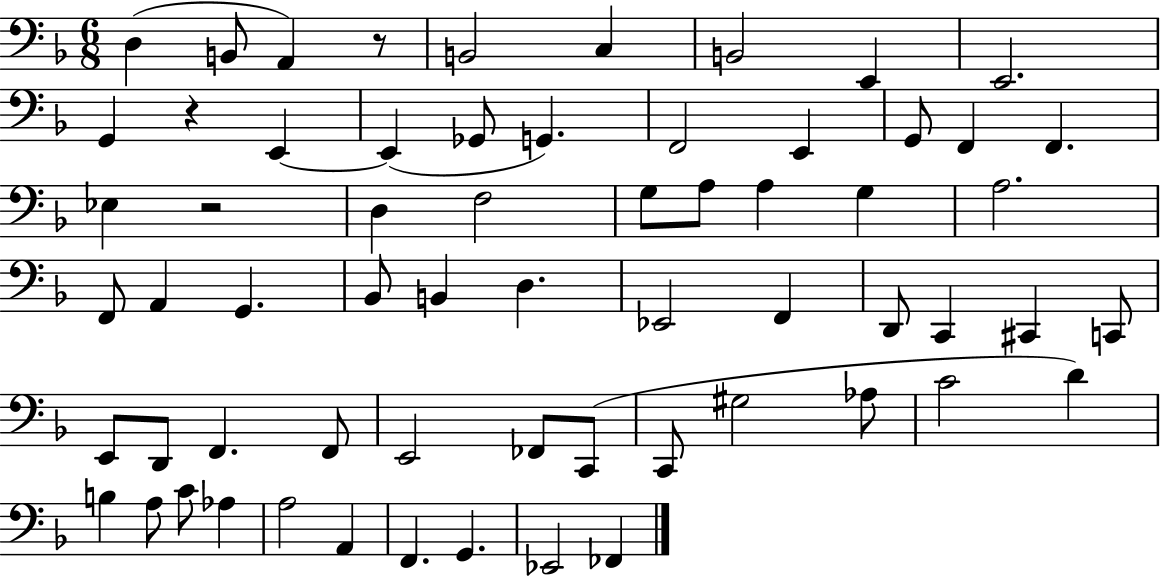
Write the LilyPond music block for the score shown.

{
  \clef bass
  \numericTimeSignature
  \time 6/8
  \key f \major
  d4( b,8 a,4) r8 | b,2 c4 | b,2 e,4 | e,2. | \break g,4 r4 e,4~ | e,4( ges,8 g,4.) | f,2 e,4 | g,8 f,4 f,4. | \break ees4 r2 | d4 f2 | g8 a8 a4 g4 | a2. | \break f,8 a,4 g,4. | bes,8 b,4 d4. | ees,2 f,4 | d,8 c,4 cis,4 c,8 | \break e,8 d,8 f,4. f,8 | e,2 fes,8 c,8( | c,8 gis2 aes8 | c'2 d'4) | \break b4 a8 c'8 aes4 | a2 a,4 | f,4. g,4. | ees,2 fes,4 | \break \bar "|."
}